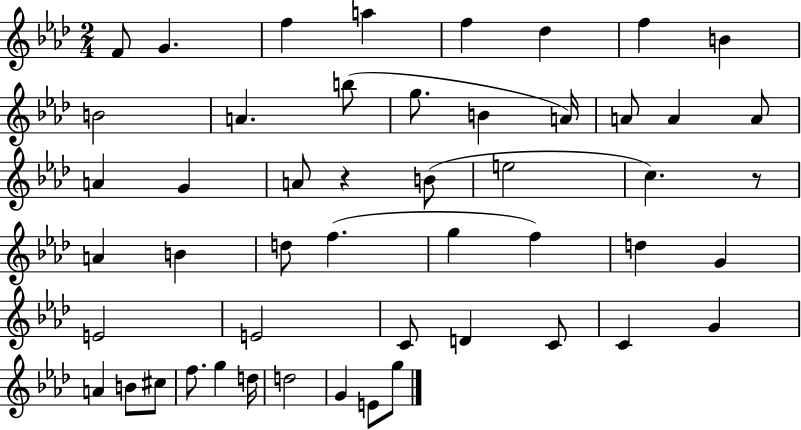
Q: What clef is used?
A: treble